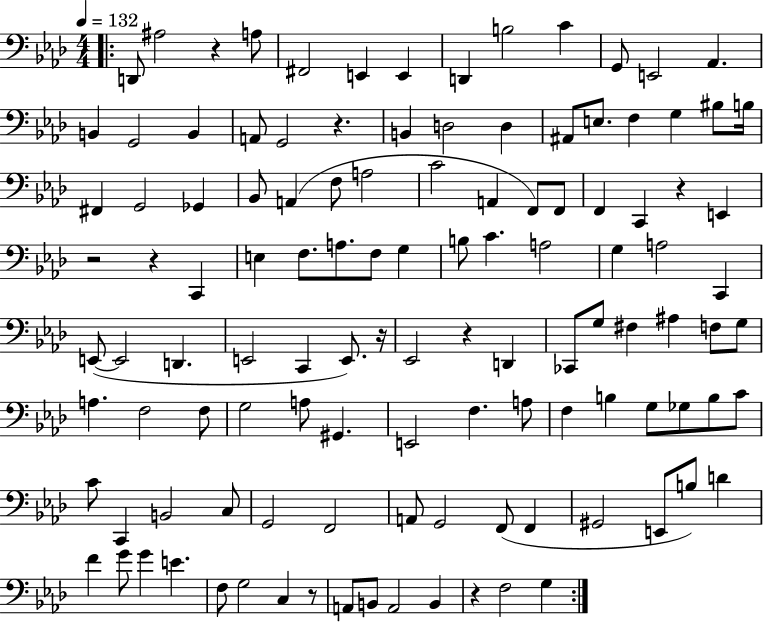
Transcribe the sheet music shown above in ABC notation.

X:1
T:
M:4/4
L:1/8
Q:1/4=132
K:Ab clef=bass
|: =D,, ^A,4 z2 =A, | ^F,,4 =E,,2 =E,,2 | =D,,2 =B,4 C2 | G,, =E,,4 A,,3 |
=B,,2 G,,4 =B,,2 | =A,, G,,4 z3 | =B,,2 =D,4 =D,2 | ^A,, =E,3/2 F,2 G,2 ^B, =B,/2 |
^F,,2 G,,4 _G,,2 | B,, (=A,,2 F, =A,4 | C4 =A,,2 F,,) F,, | F,,2 C,,2 z2 =E,,2 |
z4 z2 C,,2 | =E,2 F,3/2 =A,3/2 F, G,2 | =B, C3 =A,4 | G,2 =A,4 C,,2 |
(=E,,- =E,,4 =D,,3 | =E,,4 C,,2 =E,,3/2) z/2 | E,,4 z2 =D,,2 | _C,, G, ^F,2 ^A,2 =F, G, |
=A,3 F,4 F, | G,4 =A, ^G,,3 | =E,,4 F,3 =A, | F,2 =B,2 G, _G, =B, C |
C C,,2 =B,,4 C, | G,,4 F,,4 | =A,, G,,4 (F,, F,,2 | ^G,,4 =E,, =B,) =D2 |
F2 G G2 =E3 | F, G,4 C,2 z | =A,, =B,, =A,,4 =B,,2 | z2 F,4 G,2 :|